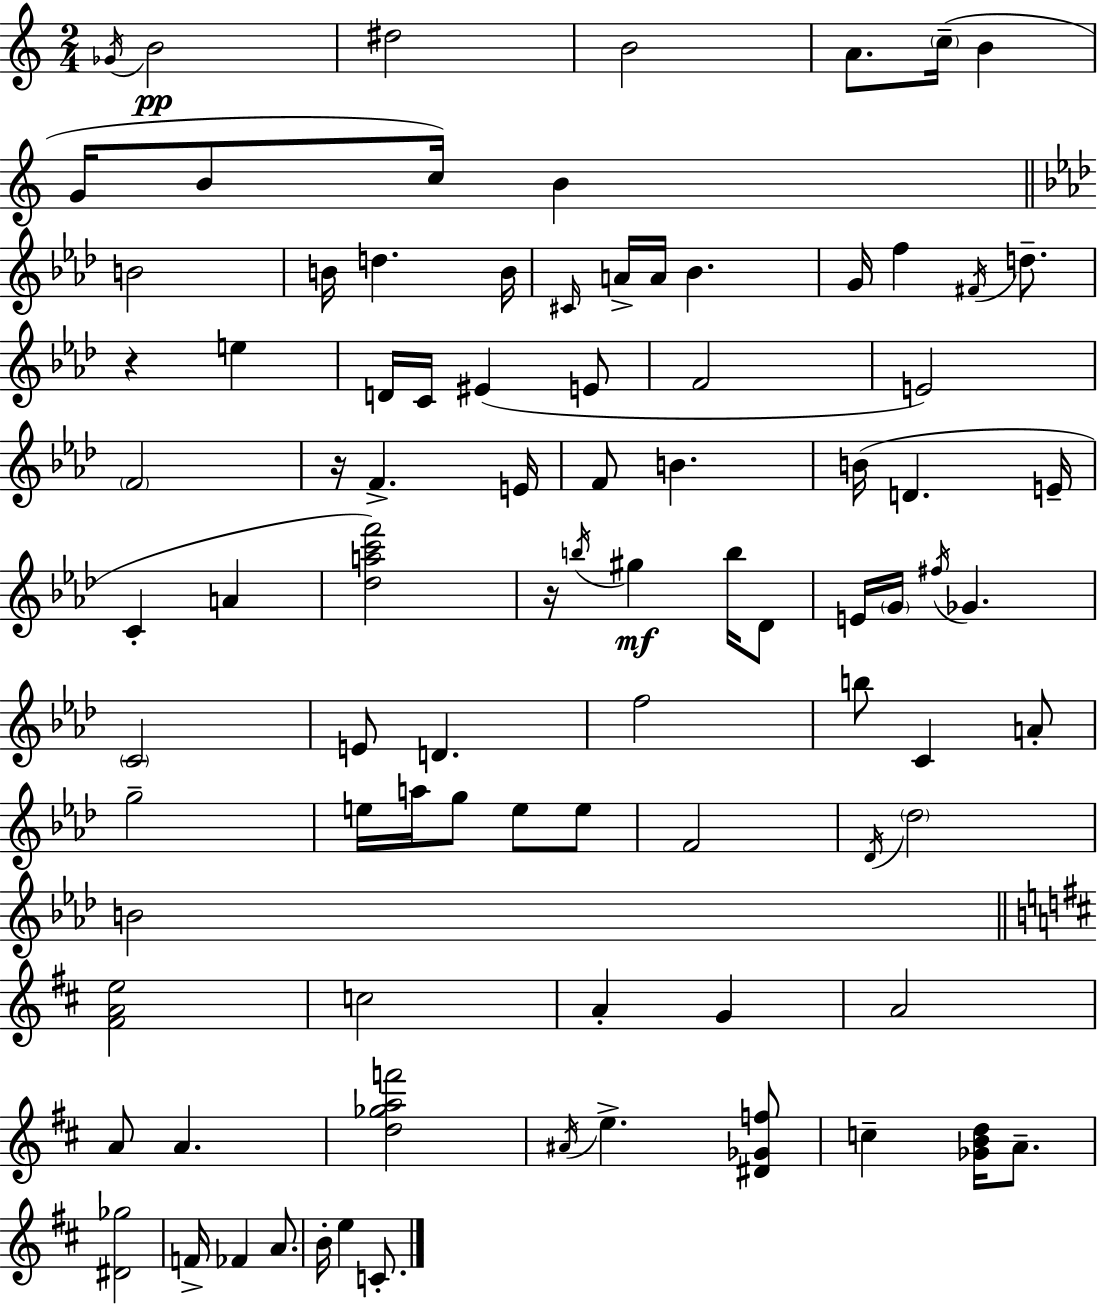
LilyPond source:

{
  \clef treble
  \numericTimeSignature
  \time 2/4
  \key a \minor
  \acciaccatura { ges'16 }\pp b'2 | dis''2 | b'2 | a'8. \parenthesize c''16--( b'4 | \break g'16 b'8 c''16) b'4 | \bar "||" \break \key aes \major b'2 | b'16 d''4. b'16 | \grace { cis'16 } a'16-> a'16 bes'4. | g'16 f''4 \acciaccatura { fis'16 } d''8.-- | \break r4 e''4 | d'16 c'16 eis'4( e'8 | f'2 | e'2) | \break \parenthesize f'2 | r16 f'4.-> e'16 | f'8 b'4. | b'16( d'4. e'16-- | \break c'4-. a'4 | <des'' a'' c''' f'''>2) | r16 \acciaccatura { b''16 } gis''4\mf b''16 des'8 | e'16 \parenthesize g'16 \acciaccatura { fis''16 } ges'4. | \break \parenthesize c'2 | e'8 d'4. | f''2 | b''8 c'4 a'8-. | \break g''2-- | e''16 a''16 g''8 e''8 e''8 | f'2 | \acciaccatura { des'16 } \parenthesize des''2 | \break b'2 | \bar "||" \break \key b \minor <fis' a' e''>2 | c''2 | a'4-. g'4 | a'2 | \break a'8 a'4. | <d'' ges'' a'' f'''>2 | \acciaccatura { ais'16 } e''4.-> <dis' ges' f''>8 | c''4-- <ges' b' d''>16 a'8.-- | \break <dis' ges''>2 | f'16-> fes'4 a'8. | b'16-. e''4 c'8.-. | \bar "|."
}